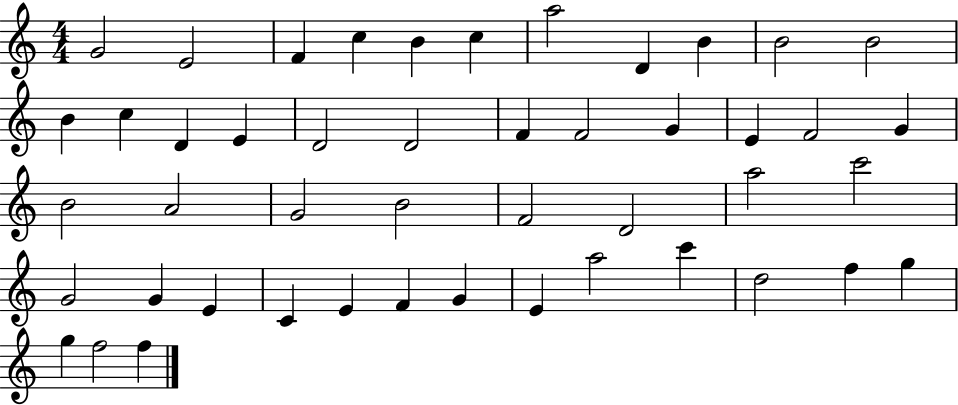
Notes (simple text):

G4/h E4/h F4/q C5/q B4/q C5/q A5/h D4/q B4/q B4/h B4/h B4/q C5/q D4/q E4/q D4/h D4/h F4/q F4/h G4/q E4/q F4/h G4/q B4/h A4/h G4/h B4/h F4/h D4/h A5/h C6/h G4/h G4/q E4/q C4/q E4/q F4/q G4/q E4/q A5/h C6/q D5/h F5/q G5/q G5/q F5/h F5/q